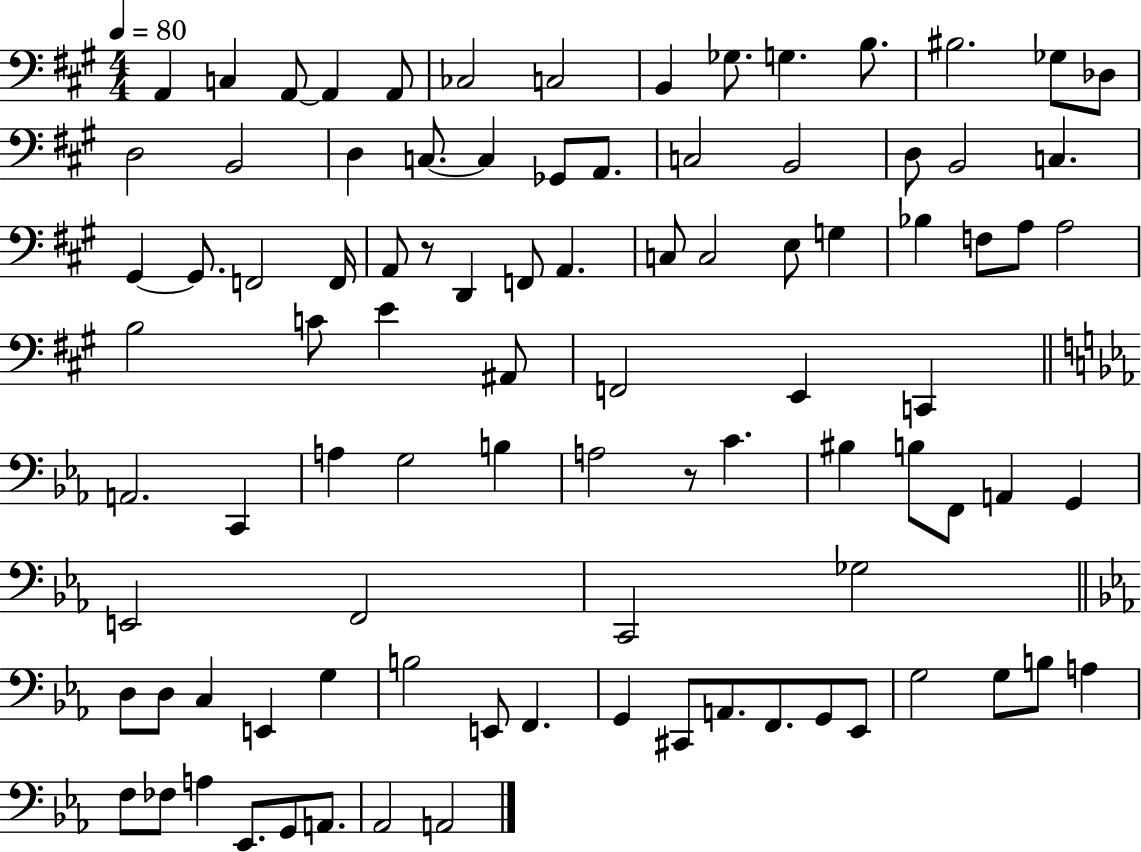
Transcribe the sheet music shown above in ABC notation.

X:1
T:
M:4/4
L:1/8
Q:1/4=80
K:A clef=bass
A,,2 =C,2 A,,- A,,2 A,, | _C,4 =C,4 | B,,2 _G,3/2 =G,3 B,3/2 | ^B,6 _G, _D, |
D,4 B,,4 | D,2 =C,3/2- =C,2 _G,, A,,3/2 | =C,4 B,,4 | D, B,,4 =C,3 |
G,,2- G,,3/2 =F,,4 =F,,/2 | A,, z D,,2 =F,, A,,3 | =C, =C,4 E, =G,2 | _B,2 =F, A, A,4 |
B,4 =C E2 ^A,, | =F,,4 E,,2 =C,,2 ||
K:Eb clef=bass
=A,,6 C,,2 | =A,2 G,4 =B,2 | =A,4 z C3 | ^B,2 =B, F,, =A,,2 G,,2 |
=E,,4 F,,4 | C,,4 _G,4 ||
K:Eb clef=bass
D, D, C,2 =E,,2 G,2 | =B,4 =E,, F,,3 | G,,2 ^C,, =A,,3/2 F,,3/2 G,, E,, | G,4 G, =B, =A,2 |
F, _F, =A,2 E,,3/2 G,, =A,,3/2 | A,,4 =A,,4 |]